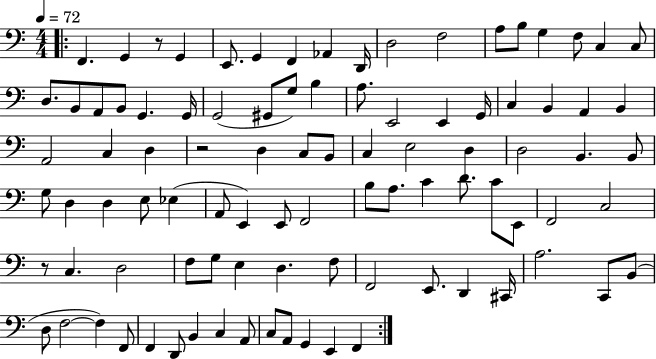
{
  \clef bass
  \numericTimeSignature
  \time 4/4
  \key c \major
  \tempo 4 = 72
  \repeat volta 2 { \bar ".|:" f,4. g,4 r8 g,4 | e,8. g,4 f,4 aes,4 d,16 | d2 f2 | a8 b8 g4 f8 c4 c8 | \break d8. b,8 a,8 b,8 g,4. g,16 | g,2( gis,8 g8) b4 | a8. e,2 e,4 g,16 | c4 b,4 a,4 b,4 | \break a,2 c4 d4 | r2 d4 c8 b,8 | c4 e2 d4 | d2 b,4. b,8 | \break g8 d4 d4 e8 ees4( | a,8 e,4) e,8 f,2 | b8 a8. c'4 d'8. c'8 e,8 | f,2 c2 | \break r8 c4. d2 | f8 g8 e4 d4. f8 | f,2 e,8. d,4 cis,16 | a2. c,8 b,8( | \break d8 f2~ f4) f,8 | f,4 d,8 b,4 c4 a,8 | c8 a,8 g,4 e,4 f,4 | }
}